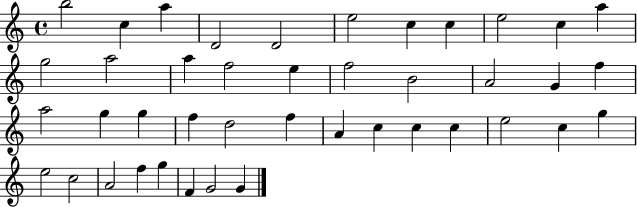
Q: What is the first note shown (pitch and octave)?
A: B5